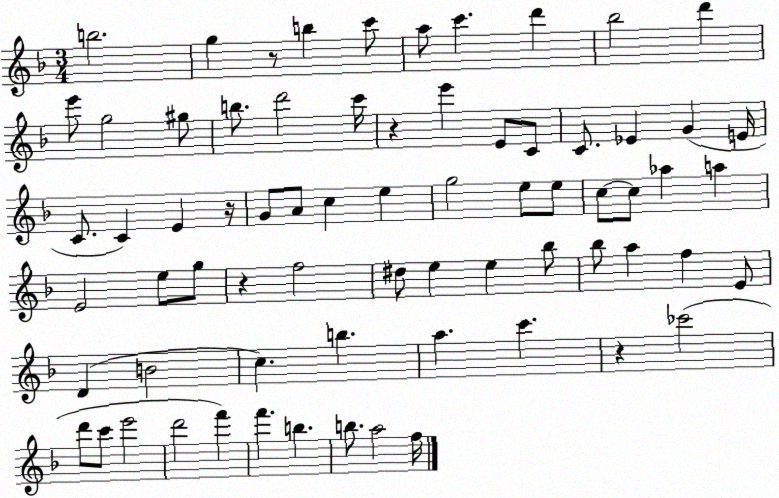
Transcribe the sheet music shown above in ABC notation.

X:1
T:
M:3/4
L:1/8
K:F
=b6 | g2 z =b2 c' | a c'3 d'2 | b4 d'2 |
e' g4 ^g | =b3/2 d'4 c'/2 | z2 e'2 E C | C3/2 _E2 (G2 =E/2 |
C3/2 C2) E2 z/2 | G A c2 e2 | g4 e e | c- c _a2 =a2 |
E4 e g | z2 f4 | ^d e2 e2 b | b a2 f2 E |
(D2 =B4 | c3) =b3 | a3 c'3 | z2 (_c'4 |
d' c' e'4 | d'4 f'2) | f'3 =b3 | =b3/2 a4 f/2 |]